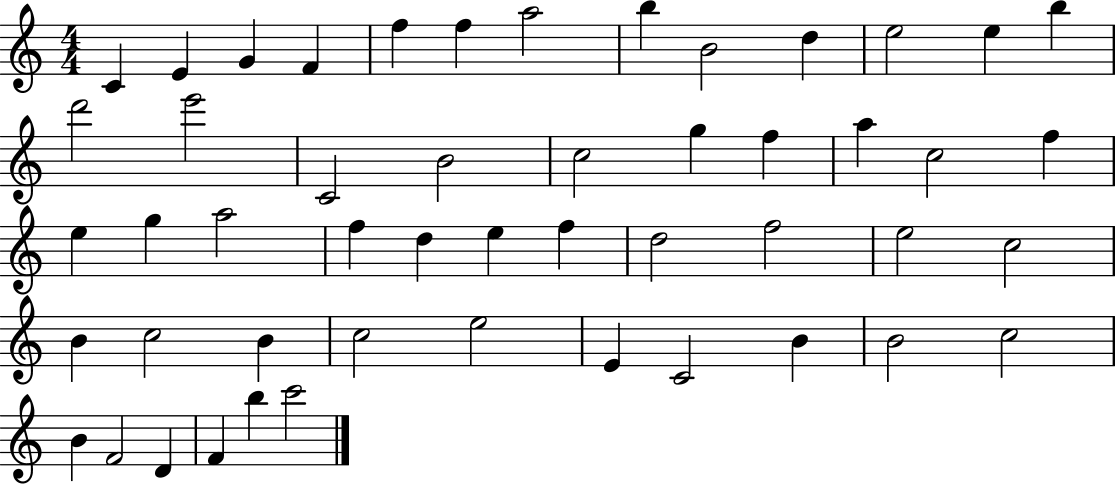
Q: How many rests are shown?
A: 0